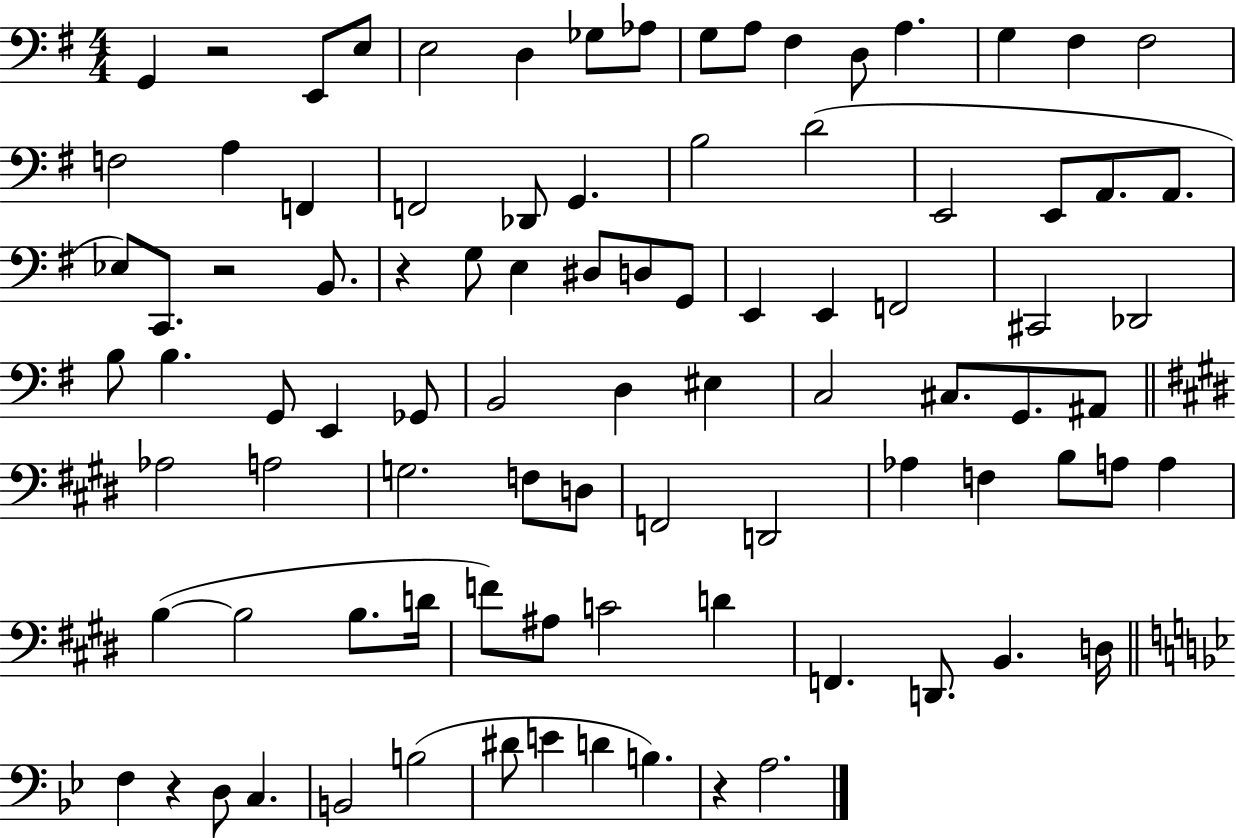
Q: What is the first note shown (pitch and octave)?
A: G2